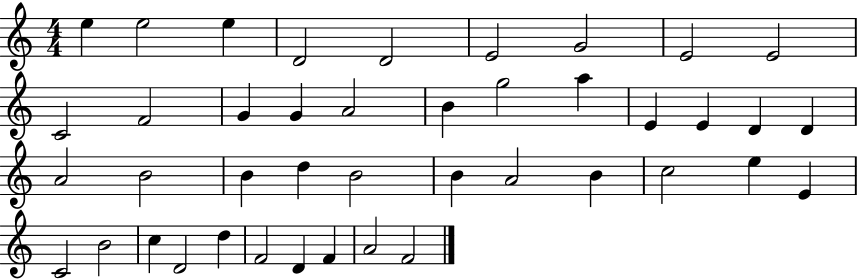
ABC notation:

X:1
T:
M:4/4
L:1/8
K:C
e2 e4 e2 | D4 D4 | E4 G4 | E4 E4 |
C4 F4 | G2 G2 A4 | B2 g4 a2 | E2 E2 D2 D2 |
A4 B4 | B2 d2 B4 | B2 A4 B2 | c4 e2 E2 |
C4 B4 | c2 D4 d2 | F4 D2 F2 | A4 F4 |]